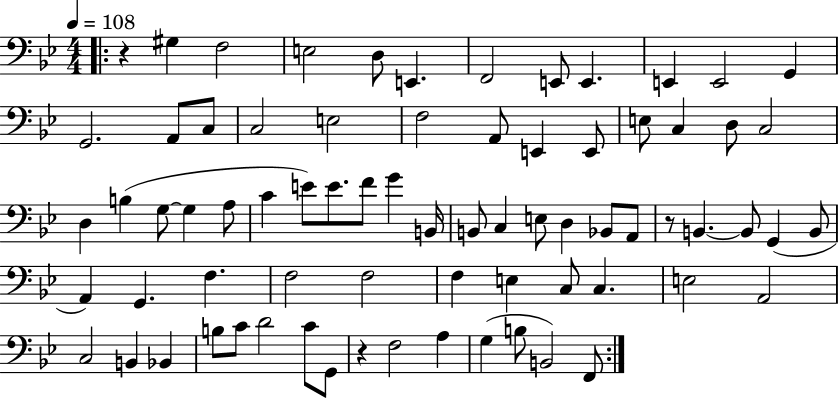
R/q G#3/q F3/h E3/h D3/e E2/q. F2/h E2/e E2/q. E2/q E2/h G2/q G2/h. A2/e C3/e C3/h E3/h F3/h A2/e E2/q E2/e E3/e C3/q D3/e C3/h D3/q B3/q G3/e G3/q A3/e C4/q E4/e E4/e. F4/e G4/q B2/s B2/e C3/q E3/e D3/q Bb2/e A2/e R/e B2/q. B2/e G2/q B2/e A2/q G2/q. F3/q. F3/h F3/h F3/q E3/q C3/e C3/q. E3/h A2/h C3/h B2/q Bb2/q B3/e C4/e D4/h C4/e G2/e R/q F3/h A3/q G3/q B3/e B2/h F2/e